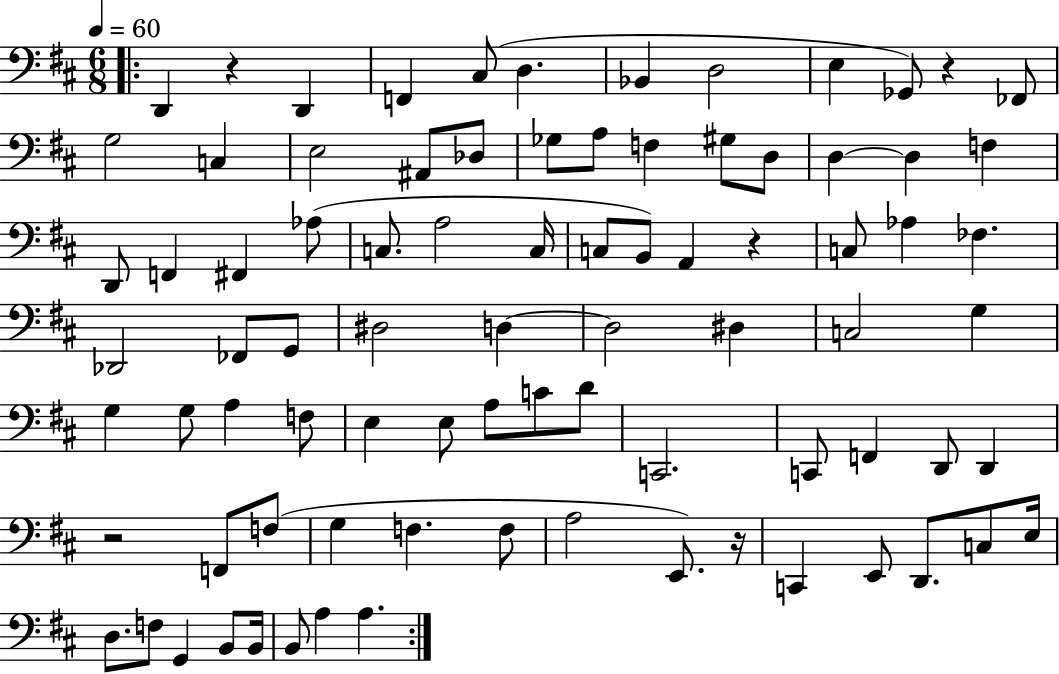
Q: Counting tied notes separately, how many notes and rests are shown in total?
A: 84